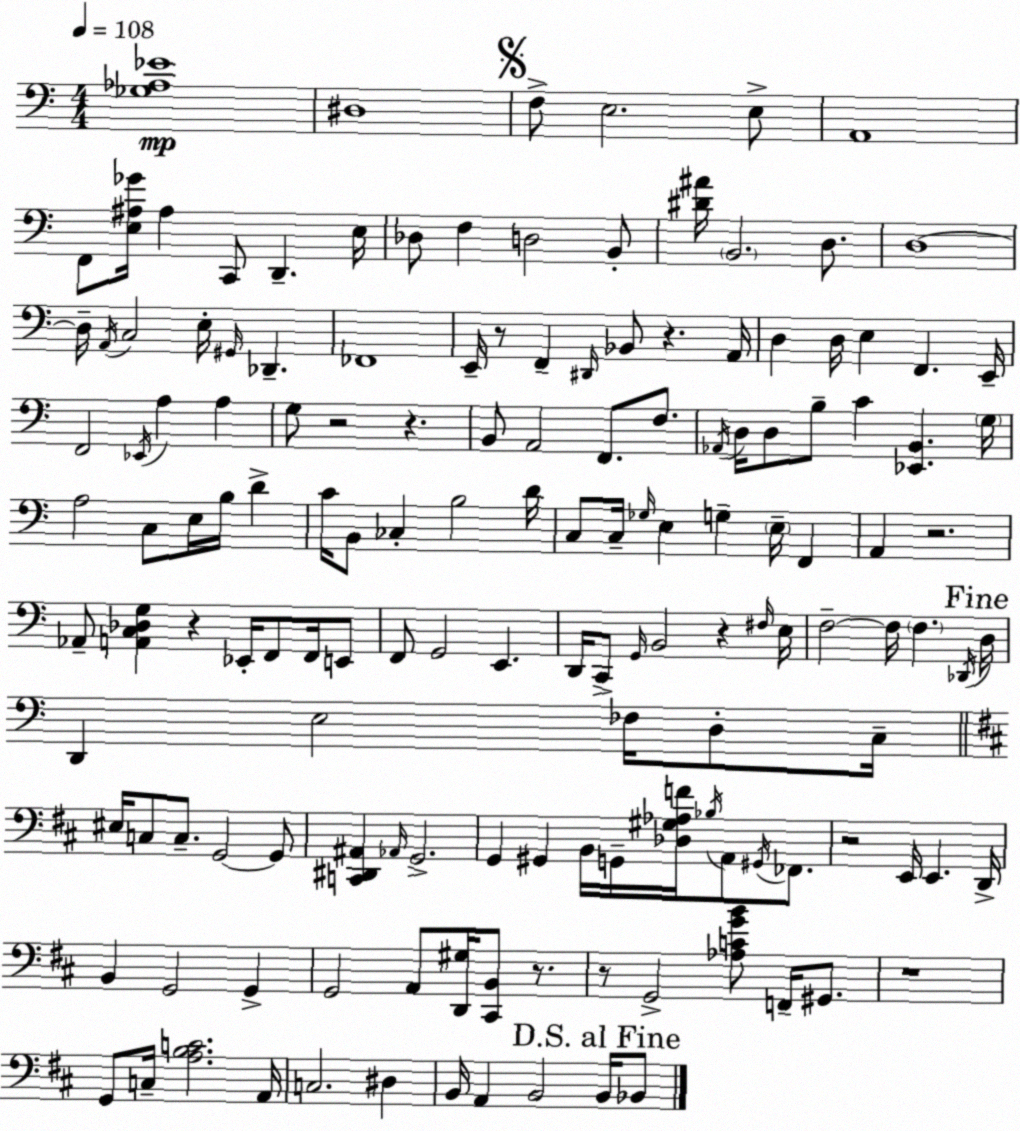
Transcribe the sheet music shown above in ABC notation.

X:1
T:
M:4/4
L:1/8
Q:1/4=108
K:C clef=bass
!mp![_G,_A,_E]8 | ^D,8 !segno!| !accent!F, E,6 !accent!E, | A,,8 |
F,, [E,^A,_G]/2 ^A,2 C,, !tenuto!D,,3 E,/2 | _D, F,2 =D,4 .B,, | [^D^A]/2 B,,6 =D,3/2 | D,8- |
!tenuto!D,/2 {/A,,/2} C,4 .E,/2 {^G,,/2} !tenuto!_D,,3 | _F,,8 | !tenuto!E,,/2 z !tenuto!F,,2 {^D,,/2} _B,, z3 A,,/2 | D,2 D,/2 E,2 F,,3 !tenuto!E,,/2 |
F,,4 {/_E,,/2} A,2 A,2 | G, z4 z3 | B,, A,,4 F,,3/2 F,3/2 | {/_A,,/2} D,/2 D, !tenuto!B, C2 [_E,,B,,]3 G,/2 |
A,4 C, E,/2 B,/2 !accent!D2 | C/2 B,, ._C,2 B,4 D/2 | C, !tenuto!C,/2 {_G,/2} E,2 !tenuto!=G,2 !tenuto!E,/2 F,,2 | A,,2 z6 |
!tenuto!_A,, [=A,,C,_D,G,]2 z2 ._E,,/2 F,, F,,/2 =E,, | F,, G,,4 E,,3 | D,,/2 !accent!C,, {G,,/2} B,,4 z2 {^F,/2} E,/2 | !tenuto!F,4- F,/2 F,3 {/_D,,/2} =D,/2 "^Fine"|
D,,2 E,4 _F,/2 .D, !tenuto!C,/2 ||
K:D clef=bass
^E,/2 =C, !tenuto!=C,3/2 G,,4- G,, | [=C,,^D,,^A,,]2 {_A,,/2} !accent!G,,6 | G,,2 ^G,,2 B,,/2 !tenuto!=G,,/2 [_D,^G,_A,=F]/2 {/_B,/2} =A,, {/^G,,/2} _F,,3/2 | z4 E,,/2 E,,3 !accent!D,,/2 |
B,,2 G,,4 !accent!G,,2 | G,,4 A,, [D,,^G,]/2 [C,,B,,] z3/2 | z !accent!G,,4 [_A,=CGB] !tenuto!=F,,/2 ^G,,3/2 | z8 |
G,, !tenuto!=C,/2 [A,B,=C]6 A,,/2 | =C,6 ^D,2 | B,,/2 A,,2 B,,4 B,,/2 _B,, "^D.S. al Fine"|]